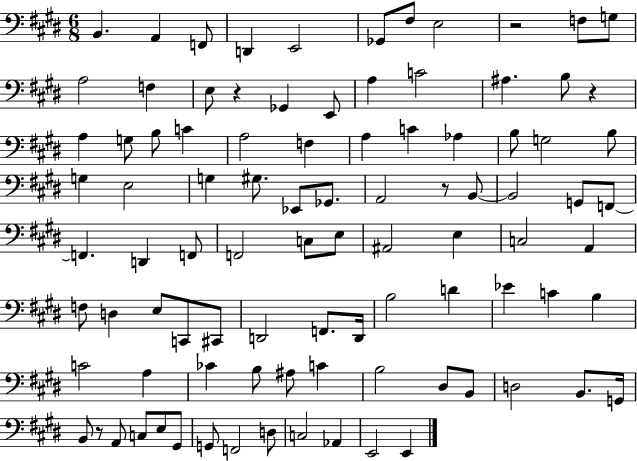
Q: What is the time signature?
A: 6/8